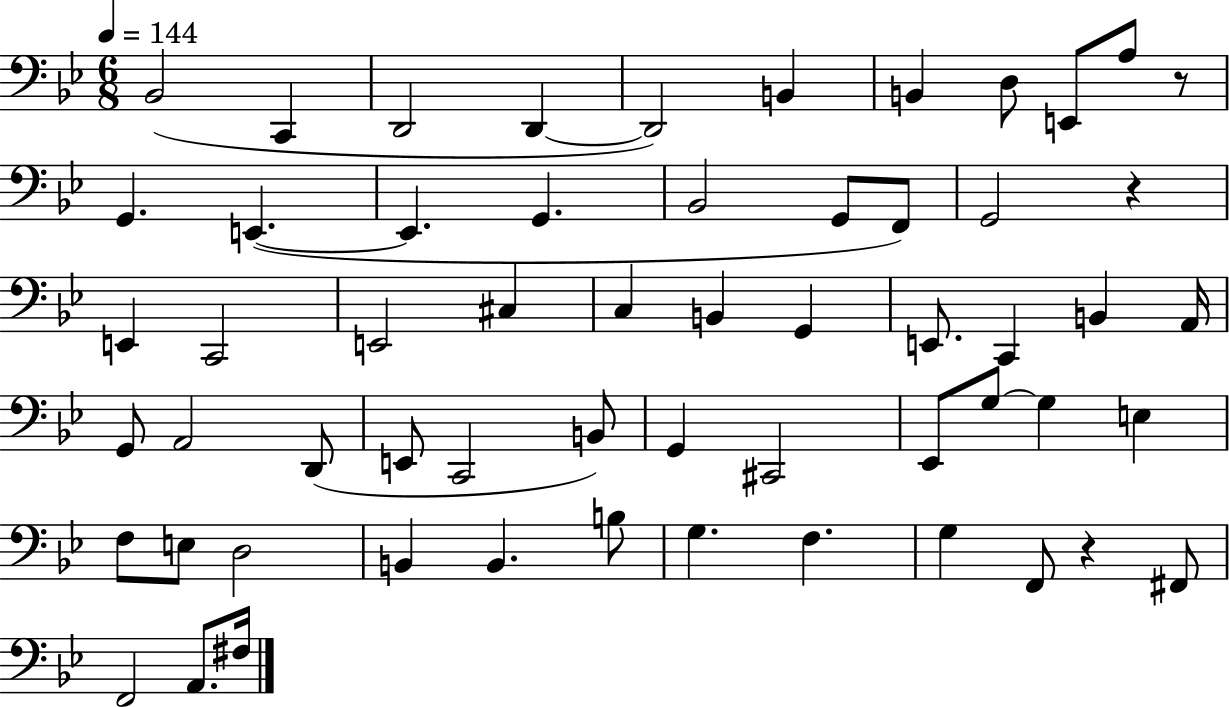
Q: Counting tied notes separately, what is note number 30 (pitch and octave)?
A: G2